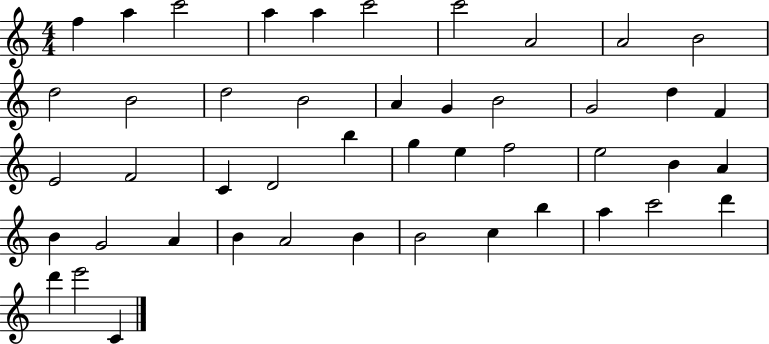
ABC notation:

X:1
T:
M:4/4
L:1/8
K:C
f2 a2 c'4 | a2 a2 c'4 | c'4 A4 | A4 B4 |
d4 B4 | d4 B4 | A2 G2 B4 | G4 d2 F2 |
E4 F4 | C2 D4 b2 | g2 e2 f4 | e4 B2 A2 |
B2 G4 A2 | B2 A4 B2 | B4 c2 b2 | a2 c'4 d'2 |
d'2 e'4 C2 |]